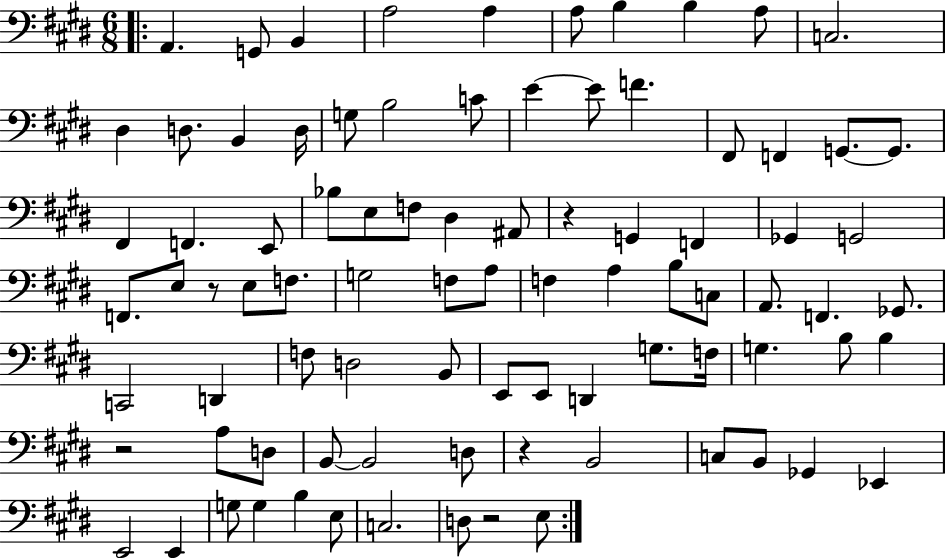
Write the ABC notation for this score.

X:1
T:
M:6/8
L:1/8
K:E clef=bass
|: A,,3 =G,, B,,2 | A,4 A,2 | A, B,2 B,2 A, | =C,6 |
D,2 =D,3/2 B,,2 =D,/2 | =G, B,4 =C | E2- E =F3 | F,, =F,,2 =G,,3/2- =G,,3/2 |
F,,2 =F,,3 E,, | _B, E, =F, D,2 ^A,, | z2 =G,,2 =F,,2 | _G,,2 =G,,4 |
=F,,3/2 E, z E, =F,3/2 | =G,4 =F, A, | =F,2 A,2 B, =C, | A,,3/2 =F,,3 _G,,3/2 |
=C,,4 =D,,2 | =F, =D,4 B,, | E,, E,, =D,,2 =G,3/2 =F,/2 | =G,3 B, B,2 |
z4 A, =D, | B,,- B,,4 =D, | z2 B,,4 | =C, B,, _G,,2 _E,,2 |
E,,4 E,,2 | =G, =G,2 B,2 E, | =C,6 | =D, z4 E, :|